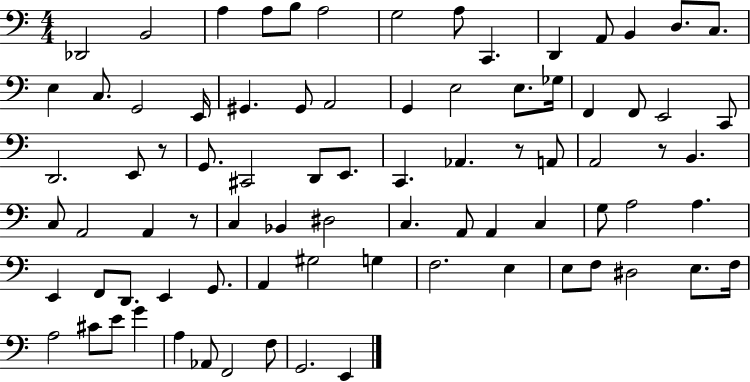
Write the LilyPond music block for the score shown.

{
  \clef bass
  \numericTimeSignature
  \time 4/4
  \key c \major
  des,2 b,2 | a4 a8 b8 a2 | g2 a8 c,4. | d,4 a,8 b,4 d8. c8. | \break e4 c8. g,2 e,16 | gis,4. gis,8 a,2 | g,4 e2 e8. ges16 | f,4 f,8 e,2 c,8 | \break d,2. e,8 r8 | g,8. cis,2 d,8 e,8. | c,4. aes,4. r8 a,8 | a,2 r8 b,4. | \break c8 a,2 a,4 r8 | c4 bes,4 dis2 | c4. a,8 a,4 c4 | g8 a2 a4. | \break e,4 f,8 d,8. e,4 g,8. | a,4 gis2 g4 | f2. e4 | e8 f8 dis2 e8. f16 | \break a2 cis'8 e'8 g'4 | a4 aes,8 f,2 f8 | g,2. e,4 | \bar "|."
}